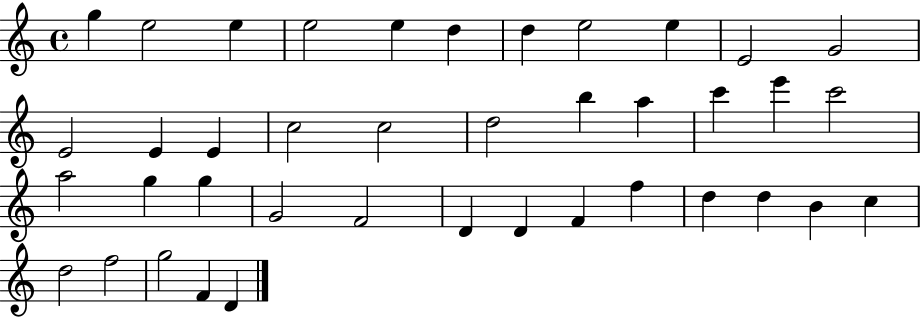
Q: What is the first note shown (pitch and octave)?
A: G5